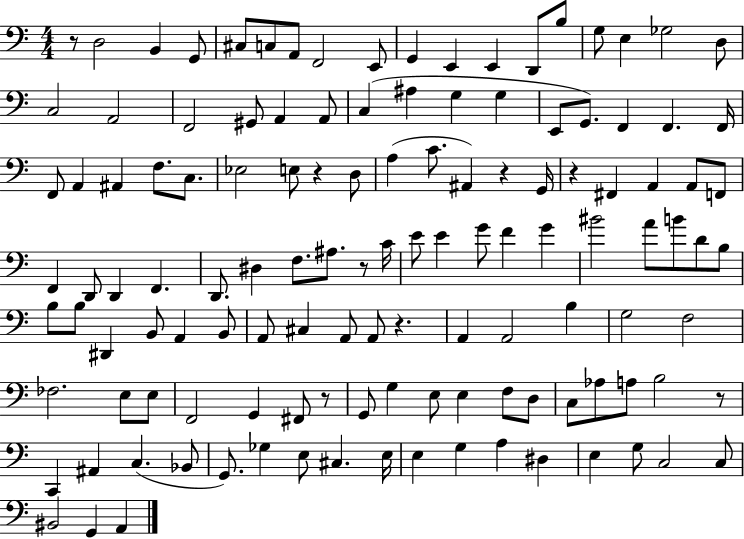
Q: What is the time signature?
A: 4/4